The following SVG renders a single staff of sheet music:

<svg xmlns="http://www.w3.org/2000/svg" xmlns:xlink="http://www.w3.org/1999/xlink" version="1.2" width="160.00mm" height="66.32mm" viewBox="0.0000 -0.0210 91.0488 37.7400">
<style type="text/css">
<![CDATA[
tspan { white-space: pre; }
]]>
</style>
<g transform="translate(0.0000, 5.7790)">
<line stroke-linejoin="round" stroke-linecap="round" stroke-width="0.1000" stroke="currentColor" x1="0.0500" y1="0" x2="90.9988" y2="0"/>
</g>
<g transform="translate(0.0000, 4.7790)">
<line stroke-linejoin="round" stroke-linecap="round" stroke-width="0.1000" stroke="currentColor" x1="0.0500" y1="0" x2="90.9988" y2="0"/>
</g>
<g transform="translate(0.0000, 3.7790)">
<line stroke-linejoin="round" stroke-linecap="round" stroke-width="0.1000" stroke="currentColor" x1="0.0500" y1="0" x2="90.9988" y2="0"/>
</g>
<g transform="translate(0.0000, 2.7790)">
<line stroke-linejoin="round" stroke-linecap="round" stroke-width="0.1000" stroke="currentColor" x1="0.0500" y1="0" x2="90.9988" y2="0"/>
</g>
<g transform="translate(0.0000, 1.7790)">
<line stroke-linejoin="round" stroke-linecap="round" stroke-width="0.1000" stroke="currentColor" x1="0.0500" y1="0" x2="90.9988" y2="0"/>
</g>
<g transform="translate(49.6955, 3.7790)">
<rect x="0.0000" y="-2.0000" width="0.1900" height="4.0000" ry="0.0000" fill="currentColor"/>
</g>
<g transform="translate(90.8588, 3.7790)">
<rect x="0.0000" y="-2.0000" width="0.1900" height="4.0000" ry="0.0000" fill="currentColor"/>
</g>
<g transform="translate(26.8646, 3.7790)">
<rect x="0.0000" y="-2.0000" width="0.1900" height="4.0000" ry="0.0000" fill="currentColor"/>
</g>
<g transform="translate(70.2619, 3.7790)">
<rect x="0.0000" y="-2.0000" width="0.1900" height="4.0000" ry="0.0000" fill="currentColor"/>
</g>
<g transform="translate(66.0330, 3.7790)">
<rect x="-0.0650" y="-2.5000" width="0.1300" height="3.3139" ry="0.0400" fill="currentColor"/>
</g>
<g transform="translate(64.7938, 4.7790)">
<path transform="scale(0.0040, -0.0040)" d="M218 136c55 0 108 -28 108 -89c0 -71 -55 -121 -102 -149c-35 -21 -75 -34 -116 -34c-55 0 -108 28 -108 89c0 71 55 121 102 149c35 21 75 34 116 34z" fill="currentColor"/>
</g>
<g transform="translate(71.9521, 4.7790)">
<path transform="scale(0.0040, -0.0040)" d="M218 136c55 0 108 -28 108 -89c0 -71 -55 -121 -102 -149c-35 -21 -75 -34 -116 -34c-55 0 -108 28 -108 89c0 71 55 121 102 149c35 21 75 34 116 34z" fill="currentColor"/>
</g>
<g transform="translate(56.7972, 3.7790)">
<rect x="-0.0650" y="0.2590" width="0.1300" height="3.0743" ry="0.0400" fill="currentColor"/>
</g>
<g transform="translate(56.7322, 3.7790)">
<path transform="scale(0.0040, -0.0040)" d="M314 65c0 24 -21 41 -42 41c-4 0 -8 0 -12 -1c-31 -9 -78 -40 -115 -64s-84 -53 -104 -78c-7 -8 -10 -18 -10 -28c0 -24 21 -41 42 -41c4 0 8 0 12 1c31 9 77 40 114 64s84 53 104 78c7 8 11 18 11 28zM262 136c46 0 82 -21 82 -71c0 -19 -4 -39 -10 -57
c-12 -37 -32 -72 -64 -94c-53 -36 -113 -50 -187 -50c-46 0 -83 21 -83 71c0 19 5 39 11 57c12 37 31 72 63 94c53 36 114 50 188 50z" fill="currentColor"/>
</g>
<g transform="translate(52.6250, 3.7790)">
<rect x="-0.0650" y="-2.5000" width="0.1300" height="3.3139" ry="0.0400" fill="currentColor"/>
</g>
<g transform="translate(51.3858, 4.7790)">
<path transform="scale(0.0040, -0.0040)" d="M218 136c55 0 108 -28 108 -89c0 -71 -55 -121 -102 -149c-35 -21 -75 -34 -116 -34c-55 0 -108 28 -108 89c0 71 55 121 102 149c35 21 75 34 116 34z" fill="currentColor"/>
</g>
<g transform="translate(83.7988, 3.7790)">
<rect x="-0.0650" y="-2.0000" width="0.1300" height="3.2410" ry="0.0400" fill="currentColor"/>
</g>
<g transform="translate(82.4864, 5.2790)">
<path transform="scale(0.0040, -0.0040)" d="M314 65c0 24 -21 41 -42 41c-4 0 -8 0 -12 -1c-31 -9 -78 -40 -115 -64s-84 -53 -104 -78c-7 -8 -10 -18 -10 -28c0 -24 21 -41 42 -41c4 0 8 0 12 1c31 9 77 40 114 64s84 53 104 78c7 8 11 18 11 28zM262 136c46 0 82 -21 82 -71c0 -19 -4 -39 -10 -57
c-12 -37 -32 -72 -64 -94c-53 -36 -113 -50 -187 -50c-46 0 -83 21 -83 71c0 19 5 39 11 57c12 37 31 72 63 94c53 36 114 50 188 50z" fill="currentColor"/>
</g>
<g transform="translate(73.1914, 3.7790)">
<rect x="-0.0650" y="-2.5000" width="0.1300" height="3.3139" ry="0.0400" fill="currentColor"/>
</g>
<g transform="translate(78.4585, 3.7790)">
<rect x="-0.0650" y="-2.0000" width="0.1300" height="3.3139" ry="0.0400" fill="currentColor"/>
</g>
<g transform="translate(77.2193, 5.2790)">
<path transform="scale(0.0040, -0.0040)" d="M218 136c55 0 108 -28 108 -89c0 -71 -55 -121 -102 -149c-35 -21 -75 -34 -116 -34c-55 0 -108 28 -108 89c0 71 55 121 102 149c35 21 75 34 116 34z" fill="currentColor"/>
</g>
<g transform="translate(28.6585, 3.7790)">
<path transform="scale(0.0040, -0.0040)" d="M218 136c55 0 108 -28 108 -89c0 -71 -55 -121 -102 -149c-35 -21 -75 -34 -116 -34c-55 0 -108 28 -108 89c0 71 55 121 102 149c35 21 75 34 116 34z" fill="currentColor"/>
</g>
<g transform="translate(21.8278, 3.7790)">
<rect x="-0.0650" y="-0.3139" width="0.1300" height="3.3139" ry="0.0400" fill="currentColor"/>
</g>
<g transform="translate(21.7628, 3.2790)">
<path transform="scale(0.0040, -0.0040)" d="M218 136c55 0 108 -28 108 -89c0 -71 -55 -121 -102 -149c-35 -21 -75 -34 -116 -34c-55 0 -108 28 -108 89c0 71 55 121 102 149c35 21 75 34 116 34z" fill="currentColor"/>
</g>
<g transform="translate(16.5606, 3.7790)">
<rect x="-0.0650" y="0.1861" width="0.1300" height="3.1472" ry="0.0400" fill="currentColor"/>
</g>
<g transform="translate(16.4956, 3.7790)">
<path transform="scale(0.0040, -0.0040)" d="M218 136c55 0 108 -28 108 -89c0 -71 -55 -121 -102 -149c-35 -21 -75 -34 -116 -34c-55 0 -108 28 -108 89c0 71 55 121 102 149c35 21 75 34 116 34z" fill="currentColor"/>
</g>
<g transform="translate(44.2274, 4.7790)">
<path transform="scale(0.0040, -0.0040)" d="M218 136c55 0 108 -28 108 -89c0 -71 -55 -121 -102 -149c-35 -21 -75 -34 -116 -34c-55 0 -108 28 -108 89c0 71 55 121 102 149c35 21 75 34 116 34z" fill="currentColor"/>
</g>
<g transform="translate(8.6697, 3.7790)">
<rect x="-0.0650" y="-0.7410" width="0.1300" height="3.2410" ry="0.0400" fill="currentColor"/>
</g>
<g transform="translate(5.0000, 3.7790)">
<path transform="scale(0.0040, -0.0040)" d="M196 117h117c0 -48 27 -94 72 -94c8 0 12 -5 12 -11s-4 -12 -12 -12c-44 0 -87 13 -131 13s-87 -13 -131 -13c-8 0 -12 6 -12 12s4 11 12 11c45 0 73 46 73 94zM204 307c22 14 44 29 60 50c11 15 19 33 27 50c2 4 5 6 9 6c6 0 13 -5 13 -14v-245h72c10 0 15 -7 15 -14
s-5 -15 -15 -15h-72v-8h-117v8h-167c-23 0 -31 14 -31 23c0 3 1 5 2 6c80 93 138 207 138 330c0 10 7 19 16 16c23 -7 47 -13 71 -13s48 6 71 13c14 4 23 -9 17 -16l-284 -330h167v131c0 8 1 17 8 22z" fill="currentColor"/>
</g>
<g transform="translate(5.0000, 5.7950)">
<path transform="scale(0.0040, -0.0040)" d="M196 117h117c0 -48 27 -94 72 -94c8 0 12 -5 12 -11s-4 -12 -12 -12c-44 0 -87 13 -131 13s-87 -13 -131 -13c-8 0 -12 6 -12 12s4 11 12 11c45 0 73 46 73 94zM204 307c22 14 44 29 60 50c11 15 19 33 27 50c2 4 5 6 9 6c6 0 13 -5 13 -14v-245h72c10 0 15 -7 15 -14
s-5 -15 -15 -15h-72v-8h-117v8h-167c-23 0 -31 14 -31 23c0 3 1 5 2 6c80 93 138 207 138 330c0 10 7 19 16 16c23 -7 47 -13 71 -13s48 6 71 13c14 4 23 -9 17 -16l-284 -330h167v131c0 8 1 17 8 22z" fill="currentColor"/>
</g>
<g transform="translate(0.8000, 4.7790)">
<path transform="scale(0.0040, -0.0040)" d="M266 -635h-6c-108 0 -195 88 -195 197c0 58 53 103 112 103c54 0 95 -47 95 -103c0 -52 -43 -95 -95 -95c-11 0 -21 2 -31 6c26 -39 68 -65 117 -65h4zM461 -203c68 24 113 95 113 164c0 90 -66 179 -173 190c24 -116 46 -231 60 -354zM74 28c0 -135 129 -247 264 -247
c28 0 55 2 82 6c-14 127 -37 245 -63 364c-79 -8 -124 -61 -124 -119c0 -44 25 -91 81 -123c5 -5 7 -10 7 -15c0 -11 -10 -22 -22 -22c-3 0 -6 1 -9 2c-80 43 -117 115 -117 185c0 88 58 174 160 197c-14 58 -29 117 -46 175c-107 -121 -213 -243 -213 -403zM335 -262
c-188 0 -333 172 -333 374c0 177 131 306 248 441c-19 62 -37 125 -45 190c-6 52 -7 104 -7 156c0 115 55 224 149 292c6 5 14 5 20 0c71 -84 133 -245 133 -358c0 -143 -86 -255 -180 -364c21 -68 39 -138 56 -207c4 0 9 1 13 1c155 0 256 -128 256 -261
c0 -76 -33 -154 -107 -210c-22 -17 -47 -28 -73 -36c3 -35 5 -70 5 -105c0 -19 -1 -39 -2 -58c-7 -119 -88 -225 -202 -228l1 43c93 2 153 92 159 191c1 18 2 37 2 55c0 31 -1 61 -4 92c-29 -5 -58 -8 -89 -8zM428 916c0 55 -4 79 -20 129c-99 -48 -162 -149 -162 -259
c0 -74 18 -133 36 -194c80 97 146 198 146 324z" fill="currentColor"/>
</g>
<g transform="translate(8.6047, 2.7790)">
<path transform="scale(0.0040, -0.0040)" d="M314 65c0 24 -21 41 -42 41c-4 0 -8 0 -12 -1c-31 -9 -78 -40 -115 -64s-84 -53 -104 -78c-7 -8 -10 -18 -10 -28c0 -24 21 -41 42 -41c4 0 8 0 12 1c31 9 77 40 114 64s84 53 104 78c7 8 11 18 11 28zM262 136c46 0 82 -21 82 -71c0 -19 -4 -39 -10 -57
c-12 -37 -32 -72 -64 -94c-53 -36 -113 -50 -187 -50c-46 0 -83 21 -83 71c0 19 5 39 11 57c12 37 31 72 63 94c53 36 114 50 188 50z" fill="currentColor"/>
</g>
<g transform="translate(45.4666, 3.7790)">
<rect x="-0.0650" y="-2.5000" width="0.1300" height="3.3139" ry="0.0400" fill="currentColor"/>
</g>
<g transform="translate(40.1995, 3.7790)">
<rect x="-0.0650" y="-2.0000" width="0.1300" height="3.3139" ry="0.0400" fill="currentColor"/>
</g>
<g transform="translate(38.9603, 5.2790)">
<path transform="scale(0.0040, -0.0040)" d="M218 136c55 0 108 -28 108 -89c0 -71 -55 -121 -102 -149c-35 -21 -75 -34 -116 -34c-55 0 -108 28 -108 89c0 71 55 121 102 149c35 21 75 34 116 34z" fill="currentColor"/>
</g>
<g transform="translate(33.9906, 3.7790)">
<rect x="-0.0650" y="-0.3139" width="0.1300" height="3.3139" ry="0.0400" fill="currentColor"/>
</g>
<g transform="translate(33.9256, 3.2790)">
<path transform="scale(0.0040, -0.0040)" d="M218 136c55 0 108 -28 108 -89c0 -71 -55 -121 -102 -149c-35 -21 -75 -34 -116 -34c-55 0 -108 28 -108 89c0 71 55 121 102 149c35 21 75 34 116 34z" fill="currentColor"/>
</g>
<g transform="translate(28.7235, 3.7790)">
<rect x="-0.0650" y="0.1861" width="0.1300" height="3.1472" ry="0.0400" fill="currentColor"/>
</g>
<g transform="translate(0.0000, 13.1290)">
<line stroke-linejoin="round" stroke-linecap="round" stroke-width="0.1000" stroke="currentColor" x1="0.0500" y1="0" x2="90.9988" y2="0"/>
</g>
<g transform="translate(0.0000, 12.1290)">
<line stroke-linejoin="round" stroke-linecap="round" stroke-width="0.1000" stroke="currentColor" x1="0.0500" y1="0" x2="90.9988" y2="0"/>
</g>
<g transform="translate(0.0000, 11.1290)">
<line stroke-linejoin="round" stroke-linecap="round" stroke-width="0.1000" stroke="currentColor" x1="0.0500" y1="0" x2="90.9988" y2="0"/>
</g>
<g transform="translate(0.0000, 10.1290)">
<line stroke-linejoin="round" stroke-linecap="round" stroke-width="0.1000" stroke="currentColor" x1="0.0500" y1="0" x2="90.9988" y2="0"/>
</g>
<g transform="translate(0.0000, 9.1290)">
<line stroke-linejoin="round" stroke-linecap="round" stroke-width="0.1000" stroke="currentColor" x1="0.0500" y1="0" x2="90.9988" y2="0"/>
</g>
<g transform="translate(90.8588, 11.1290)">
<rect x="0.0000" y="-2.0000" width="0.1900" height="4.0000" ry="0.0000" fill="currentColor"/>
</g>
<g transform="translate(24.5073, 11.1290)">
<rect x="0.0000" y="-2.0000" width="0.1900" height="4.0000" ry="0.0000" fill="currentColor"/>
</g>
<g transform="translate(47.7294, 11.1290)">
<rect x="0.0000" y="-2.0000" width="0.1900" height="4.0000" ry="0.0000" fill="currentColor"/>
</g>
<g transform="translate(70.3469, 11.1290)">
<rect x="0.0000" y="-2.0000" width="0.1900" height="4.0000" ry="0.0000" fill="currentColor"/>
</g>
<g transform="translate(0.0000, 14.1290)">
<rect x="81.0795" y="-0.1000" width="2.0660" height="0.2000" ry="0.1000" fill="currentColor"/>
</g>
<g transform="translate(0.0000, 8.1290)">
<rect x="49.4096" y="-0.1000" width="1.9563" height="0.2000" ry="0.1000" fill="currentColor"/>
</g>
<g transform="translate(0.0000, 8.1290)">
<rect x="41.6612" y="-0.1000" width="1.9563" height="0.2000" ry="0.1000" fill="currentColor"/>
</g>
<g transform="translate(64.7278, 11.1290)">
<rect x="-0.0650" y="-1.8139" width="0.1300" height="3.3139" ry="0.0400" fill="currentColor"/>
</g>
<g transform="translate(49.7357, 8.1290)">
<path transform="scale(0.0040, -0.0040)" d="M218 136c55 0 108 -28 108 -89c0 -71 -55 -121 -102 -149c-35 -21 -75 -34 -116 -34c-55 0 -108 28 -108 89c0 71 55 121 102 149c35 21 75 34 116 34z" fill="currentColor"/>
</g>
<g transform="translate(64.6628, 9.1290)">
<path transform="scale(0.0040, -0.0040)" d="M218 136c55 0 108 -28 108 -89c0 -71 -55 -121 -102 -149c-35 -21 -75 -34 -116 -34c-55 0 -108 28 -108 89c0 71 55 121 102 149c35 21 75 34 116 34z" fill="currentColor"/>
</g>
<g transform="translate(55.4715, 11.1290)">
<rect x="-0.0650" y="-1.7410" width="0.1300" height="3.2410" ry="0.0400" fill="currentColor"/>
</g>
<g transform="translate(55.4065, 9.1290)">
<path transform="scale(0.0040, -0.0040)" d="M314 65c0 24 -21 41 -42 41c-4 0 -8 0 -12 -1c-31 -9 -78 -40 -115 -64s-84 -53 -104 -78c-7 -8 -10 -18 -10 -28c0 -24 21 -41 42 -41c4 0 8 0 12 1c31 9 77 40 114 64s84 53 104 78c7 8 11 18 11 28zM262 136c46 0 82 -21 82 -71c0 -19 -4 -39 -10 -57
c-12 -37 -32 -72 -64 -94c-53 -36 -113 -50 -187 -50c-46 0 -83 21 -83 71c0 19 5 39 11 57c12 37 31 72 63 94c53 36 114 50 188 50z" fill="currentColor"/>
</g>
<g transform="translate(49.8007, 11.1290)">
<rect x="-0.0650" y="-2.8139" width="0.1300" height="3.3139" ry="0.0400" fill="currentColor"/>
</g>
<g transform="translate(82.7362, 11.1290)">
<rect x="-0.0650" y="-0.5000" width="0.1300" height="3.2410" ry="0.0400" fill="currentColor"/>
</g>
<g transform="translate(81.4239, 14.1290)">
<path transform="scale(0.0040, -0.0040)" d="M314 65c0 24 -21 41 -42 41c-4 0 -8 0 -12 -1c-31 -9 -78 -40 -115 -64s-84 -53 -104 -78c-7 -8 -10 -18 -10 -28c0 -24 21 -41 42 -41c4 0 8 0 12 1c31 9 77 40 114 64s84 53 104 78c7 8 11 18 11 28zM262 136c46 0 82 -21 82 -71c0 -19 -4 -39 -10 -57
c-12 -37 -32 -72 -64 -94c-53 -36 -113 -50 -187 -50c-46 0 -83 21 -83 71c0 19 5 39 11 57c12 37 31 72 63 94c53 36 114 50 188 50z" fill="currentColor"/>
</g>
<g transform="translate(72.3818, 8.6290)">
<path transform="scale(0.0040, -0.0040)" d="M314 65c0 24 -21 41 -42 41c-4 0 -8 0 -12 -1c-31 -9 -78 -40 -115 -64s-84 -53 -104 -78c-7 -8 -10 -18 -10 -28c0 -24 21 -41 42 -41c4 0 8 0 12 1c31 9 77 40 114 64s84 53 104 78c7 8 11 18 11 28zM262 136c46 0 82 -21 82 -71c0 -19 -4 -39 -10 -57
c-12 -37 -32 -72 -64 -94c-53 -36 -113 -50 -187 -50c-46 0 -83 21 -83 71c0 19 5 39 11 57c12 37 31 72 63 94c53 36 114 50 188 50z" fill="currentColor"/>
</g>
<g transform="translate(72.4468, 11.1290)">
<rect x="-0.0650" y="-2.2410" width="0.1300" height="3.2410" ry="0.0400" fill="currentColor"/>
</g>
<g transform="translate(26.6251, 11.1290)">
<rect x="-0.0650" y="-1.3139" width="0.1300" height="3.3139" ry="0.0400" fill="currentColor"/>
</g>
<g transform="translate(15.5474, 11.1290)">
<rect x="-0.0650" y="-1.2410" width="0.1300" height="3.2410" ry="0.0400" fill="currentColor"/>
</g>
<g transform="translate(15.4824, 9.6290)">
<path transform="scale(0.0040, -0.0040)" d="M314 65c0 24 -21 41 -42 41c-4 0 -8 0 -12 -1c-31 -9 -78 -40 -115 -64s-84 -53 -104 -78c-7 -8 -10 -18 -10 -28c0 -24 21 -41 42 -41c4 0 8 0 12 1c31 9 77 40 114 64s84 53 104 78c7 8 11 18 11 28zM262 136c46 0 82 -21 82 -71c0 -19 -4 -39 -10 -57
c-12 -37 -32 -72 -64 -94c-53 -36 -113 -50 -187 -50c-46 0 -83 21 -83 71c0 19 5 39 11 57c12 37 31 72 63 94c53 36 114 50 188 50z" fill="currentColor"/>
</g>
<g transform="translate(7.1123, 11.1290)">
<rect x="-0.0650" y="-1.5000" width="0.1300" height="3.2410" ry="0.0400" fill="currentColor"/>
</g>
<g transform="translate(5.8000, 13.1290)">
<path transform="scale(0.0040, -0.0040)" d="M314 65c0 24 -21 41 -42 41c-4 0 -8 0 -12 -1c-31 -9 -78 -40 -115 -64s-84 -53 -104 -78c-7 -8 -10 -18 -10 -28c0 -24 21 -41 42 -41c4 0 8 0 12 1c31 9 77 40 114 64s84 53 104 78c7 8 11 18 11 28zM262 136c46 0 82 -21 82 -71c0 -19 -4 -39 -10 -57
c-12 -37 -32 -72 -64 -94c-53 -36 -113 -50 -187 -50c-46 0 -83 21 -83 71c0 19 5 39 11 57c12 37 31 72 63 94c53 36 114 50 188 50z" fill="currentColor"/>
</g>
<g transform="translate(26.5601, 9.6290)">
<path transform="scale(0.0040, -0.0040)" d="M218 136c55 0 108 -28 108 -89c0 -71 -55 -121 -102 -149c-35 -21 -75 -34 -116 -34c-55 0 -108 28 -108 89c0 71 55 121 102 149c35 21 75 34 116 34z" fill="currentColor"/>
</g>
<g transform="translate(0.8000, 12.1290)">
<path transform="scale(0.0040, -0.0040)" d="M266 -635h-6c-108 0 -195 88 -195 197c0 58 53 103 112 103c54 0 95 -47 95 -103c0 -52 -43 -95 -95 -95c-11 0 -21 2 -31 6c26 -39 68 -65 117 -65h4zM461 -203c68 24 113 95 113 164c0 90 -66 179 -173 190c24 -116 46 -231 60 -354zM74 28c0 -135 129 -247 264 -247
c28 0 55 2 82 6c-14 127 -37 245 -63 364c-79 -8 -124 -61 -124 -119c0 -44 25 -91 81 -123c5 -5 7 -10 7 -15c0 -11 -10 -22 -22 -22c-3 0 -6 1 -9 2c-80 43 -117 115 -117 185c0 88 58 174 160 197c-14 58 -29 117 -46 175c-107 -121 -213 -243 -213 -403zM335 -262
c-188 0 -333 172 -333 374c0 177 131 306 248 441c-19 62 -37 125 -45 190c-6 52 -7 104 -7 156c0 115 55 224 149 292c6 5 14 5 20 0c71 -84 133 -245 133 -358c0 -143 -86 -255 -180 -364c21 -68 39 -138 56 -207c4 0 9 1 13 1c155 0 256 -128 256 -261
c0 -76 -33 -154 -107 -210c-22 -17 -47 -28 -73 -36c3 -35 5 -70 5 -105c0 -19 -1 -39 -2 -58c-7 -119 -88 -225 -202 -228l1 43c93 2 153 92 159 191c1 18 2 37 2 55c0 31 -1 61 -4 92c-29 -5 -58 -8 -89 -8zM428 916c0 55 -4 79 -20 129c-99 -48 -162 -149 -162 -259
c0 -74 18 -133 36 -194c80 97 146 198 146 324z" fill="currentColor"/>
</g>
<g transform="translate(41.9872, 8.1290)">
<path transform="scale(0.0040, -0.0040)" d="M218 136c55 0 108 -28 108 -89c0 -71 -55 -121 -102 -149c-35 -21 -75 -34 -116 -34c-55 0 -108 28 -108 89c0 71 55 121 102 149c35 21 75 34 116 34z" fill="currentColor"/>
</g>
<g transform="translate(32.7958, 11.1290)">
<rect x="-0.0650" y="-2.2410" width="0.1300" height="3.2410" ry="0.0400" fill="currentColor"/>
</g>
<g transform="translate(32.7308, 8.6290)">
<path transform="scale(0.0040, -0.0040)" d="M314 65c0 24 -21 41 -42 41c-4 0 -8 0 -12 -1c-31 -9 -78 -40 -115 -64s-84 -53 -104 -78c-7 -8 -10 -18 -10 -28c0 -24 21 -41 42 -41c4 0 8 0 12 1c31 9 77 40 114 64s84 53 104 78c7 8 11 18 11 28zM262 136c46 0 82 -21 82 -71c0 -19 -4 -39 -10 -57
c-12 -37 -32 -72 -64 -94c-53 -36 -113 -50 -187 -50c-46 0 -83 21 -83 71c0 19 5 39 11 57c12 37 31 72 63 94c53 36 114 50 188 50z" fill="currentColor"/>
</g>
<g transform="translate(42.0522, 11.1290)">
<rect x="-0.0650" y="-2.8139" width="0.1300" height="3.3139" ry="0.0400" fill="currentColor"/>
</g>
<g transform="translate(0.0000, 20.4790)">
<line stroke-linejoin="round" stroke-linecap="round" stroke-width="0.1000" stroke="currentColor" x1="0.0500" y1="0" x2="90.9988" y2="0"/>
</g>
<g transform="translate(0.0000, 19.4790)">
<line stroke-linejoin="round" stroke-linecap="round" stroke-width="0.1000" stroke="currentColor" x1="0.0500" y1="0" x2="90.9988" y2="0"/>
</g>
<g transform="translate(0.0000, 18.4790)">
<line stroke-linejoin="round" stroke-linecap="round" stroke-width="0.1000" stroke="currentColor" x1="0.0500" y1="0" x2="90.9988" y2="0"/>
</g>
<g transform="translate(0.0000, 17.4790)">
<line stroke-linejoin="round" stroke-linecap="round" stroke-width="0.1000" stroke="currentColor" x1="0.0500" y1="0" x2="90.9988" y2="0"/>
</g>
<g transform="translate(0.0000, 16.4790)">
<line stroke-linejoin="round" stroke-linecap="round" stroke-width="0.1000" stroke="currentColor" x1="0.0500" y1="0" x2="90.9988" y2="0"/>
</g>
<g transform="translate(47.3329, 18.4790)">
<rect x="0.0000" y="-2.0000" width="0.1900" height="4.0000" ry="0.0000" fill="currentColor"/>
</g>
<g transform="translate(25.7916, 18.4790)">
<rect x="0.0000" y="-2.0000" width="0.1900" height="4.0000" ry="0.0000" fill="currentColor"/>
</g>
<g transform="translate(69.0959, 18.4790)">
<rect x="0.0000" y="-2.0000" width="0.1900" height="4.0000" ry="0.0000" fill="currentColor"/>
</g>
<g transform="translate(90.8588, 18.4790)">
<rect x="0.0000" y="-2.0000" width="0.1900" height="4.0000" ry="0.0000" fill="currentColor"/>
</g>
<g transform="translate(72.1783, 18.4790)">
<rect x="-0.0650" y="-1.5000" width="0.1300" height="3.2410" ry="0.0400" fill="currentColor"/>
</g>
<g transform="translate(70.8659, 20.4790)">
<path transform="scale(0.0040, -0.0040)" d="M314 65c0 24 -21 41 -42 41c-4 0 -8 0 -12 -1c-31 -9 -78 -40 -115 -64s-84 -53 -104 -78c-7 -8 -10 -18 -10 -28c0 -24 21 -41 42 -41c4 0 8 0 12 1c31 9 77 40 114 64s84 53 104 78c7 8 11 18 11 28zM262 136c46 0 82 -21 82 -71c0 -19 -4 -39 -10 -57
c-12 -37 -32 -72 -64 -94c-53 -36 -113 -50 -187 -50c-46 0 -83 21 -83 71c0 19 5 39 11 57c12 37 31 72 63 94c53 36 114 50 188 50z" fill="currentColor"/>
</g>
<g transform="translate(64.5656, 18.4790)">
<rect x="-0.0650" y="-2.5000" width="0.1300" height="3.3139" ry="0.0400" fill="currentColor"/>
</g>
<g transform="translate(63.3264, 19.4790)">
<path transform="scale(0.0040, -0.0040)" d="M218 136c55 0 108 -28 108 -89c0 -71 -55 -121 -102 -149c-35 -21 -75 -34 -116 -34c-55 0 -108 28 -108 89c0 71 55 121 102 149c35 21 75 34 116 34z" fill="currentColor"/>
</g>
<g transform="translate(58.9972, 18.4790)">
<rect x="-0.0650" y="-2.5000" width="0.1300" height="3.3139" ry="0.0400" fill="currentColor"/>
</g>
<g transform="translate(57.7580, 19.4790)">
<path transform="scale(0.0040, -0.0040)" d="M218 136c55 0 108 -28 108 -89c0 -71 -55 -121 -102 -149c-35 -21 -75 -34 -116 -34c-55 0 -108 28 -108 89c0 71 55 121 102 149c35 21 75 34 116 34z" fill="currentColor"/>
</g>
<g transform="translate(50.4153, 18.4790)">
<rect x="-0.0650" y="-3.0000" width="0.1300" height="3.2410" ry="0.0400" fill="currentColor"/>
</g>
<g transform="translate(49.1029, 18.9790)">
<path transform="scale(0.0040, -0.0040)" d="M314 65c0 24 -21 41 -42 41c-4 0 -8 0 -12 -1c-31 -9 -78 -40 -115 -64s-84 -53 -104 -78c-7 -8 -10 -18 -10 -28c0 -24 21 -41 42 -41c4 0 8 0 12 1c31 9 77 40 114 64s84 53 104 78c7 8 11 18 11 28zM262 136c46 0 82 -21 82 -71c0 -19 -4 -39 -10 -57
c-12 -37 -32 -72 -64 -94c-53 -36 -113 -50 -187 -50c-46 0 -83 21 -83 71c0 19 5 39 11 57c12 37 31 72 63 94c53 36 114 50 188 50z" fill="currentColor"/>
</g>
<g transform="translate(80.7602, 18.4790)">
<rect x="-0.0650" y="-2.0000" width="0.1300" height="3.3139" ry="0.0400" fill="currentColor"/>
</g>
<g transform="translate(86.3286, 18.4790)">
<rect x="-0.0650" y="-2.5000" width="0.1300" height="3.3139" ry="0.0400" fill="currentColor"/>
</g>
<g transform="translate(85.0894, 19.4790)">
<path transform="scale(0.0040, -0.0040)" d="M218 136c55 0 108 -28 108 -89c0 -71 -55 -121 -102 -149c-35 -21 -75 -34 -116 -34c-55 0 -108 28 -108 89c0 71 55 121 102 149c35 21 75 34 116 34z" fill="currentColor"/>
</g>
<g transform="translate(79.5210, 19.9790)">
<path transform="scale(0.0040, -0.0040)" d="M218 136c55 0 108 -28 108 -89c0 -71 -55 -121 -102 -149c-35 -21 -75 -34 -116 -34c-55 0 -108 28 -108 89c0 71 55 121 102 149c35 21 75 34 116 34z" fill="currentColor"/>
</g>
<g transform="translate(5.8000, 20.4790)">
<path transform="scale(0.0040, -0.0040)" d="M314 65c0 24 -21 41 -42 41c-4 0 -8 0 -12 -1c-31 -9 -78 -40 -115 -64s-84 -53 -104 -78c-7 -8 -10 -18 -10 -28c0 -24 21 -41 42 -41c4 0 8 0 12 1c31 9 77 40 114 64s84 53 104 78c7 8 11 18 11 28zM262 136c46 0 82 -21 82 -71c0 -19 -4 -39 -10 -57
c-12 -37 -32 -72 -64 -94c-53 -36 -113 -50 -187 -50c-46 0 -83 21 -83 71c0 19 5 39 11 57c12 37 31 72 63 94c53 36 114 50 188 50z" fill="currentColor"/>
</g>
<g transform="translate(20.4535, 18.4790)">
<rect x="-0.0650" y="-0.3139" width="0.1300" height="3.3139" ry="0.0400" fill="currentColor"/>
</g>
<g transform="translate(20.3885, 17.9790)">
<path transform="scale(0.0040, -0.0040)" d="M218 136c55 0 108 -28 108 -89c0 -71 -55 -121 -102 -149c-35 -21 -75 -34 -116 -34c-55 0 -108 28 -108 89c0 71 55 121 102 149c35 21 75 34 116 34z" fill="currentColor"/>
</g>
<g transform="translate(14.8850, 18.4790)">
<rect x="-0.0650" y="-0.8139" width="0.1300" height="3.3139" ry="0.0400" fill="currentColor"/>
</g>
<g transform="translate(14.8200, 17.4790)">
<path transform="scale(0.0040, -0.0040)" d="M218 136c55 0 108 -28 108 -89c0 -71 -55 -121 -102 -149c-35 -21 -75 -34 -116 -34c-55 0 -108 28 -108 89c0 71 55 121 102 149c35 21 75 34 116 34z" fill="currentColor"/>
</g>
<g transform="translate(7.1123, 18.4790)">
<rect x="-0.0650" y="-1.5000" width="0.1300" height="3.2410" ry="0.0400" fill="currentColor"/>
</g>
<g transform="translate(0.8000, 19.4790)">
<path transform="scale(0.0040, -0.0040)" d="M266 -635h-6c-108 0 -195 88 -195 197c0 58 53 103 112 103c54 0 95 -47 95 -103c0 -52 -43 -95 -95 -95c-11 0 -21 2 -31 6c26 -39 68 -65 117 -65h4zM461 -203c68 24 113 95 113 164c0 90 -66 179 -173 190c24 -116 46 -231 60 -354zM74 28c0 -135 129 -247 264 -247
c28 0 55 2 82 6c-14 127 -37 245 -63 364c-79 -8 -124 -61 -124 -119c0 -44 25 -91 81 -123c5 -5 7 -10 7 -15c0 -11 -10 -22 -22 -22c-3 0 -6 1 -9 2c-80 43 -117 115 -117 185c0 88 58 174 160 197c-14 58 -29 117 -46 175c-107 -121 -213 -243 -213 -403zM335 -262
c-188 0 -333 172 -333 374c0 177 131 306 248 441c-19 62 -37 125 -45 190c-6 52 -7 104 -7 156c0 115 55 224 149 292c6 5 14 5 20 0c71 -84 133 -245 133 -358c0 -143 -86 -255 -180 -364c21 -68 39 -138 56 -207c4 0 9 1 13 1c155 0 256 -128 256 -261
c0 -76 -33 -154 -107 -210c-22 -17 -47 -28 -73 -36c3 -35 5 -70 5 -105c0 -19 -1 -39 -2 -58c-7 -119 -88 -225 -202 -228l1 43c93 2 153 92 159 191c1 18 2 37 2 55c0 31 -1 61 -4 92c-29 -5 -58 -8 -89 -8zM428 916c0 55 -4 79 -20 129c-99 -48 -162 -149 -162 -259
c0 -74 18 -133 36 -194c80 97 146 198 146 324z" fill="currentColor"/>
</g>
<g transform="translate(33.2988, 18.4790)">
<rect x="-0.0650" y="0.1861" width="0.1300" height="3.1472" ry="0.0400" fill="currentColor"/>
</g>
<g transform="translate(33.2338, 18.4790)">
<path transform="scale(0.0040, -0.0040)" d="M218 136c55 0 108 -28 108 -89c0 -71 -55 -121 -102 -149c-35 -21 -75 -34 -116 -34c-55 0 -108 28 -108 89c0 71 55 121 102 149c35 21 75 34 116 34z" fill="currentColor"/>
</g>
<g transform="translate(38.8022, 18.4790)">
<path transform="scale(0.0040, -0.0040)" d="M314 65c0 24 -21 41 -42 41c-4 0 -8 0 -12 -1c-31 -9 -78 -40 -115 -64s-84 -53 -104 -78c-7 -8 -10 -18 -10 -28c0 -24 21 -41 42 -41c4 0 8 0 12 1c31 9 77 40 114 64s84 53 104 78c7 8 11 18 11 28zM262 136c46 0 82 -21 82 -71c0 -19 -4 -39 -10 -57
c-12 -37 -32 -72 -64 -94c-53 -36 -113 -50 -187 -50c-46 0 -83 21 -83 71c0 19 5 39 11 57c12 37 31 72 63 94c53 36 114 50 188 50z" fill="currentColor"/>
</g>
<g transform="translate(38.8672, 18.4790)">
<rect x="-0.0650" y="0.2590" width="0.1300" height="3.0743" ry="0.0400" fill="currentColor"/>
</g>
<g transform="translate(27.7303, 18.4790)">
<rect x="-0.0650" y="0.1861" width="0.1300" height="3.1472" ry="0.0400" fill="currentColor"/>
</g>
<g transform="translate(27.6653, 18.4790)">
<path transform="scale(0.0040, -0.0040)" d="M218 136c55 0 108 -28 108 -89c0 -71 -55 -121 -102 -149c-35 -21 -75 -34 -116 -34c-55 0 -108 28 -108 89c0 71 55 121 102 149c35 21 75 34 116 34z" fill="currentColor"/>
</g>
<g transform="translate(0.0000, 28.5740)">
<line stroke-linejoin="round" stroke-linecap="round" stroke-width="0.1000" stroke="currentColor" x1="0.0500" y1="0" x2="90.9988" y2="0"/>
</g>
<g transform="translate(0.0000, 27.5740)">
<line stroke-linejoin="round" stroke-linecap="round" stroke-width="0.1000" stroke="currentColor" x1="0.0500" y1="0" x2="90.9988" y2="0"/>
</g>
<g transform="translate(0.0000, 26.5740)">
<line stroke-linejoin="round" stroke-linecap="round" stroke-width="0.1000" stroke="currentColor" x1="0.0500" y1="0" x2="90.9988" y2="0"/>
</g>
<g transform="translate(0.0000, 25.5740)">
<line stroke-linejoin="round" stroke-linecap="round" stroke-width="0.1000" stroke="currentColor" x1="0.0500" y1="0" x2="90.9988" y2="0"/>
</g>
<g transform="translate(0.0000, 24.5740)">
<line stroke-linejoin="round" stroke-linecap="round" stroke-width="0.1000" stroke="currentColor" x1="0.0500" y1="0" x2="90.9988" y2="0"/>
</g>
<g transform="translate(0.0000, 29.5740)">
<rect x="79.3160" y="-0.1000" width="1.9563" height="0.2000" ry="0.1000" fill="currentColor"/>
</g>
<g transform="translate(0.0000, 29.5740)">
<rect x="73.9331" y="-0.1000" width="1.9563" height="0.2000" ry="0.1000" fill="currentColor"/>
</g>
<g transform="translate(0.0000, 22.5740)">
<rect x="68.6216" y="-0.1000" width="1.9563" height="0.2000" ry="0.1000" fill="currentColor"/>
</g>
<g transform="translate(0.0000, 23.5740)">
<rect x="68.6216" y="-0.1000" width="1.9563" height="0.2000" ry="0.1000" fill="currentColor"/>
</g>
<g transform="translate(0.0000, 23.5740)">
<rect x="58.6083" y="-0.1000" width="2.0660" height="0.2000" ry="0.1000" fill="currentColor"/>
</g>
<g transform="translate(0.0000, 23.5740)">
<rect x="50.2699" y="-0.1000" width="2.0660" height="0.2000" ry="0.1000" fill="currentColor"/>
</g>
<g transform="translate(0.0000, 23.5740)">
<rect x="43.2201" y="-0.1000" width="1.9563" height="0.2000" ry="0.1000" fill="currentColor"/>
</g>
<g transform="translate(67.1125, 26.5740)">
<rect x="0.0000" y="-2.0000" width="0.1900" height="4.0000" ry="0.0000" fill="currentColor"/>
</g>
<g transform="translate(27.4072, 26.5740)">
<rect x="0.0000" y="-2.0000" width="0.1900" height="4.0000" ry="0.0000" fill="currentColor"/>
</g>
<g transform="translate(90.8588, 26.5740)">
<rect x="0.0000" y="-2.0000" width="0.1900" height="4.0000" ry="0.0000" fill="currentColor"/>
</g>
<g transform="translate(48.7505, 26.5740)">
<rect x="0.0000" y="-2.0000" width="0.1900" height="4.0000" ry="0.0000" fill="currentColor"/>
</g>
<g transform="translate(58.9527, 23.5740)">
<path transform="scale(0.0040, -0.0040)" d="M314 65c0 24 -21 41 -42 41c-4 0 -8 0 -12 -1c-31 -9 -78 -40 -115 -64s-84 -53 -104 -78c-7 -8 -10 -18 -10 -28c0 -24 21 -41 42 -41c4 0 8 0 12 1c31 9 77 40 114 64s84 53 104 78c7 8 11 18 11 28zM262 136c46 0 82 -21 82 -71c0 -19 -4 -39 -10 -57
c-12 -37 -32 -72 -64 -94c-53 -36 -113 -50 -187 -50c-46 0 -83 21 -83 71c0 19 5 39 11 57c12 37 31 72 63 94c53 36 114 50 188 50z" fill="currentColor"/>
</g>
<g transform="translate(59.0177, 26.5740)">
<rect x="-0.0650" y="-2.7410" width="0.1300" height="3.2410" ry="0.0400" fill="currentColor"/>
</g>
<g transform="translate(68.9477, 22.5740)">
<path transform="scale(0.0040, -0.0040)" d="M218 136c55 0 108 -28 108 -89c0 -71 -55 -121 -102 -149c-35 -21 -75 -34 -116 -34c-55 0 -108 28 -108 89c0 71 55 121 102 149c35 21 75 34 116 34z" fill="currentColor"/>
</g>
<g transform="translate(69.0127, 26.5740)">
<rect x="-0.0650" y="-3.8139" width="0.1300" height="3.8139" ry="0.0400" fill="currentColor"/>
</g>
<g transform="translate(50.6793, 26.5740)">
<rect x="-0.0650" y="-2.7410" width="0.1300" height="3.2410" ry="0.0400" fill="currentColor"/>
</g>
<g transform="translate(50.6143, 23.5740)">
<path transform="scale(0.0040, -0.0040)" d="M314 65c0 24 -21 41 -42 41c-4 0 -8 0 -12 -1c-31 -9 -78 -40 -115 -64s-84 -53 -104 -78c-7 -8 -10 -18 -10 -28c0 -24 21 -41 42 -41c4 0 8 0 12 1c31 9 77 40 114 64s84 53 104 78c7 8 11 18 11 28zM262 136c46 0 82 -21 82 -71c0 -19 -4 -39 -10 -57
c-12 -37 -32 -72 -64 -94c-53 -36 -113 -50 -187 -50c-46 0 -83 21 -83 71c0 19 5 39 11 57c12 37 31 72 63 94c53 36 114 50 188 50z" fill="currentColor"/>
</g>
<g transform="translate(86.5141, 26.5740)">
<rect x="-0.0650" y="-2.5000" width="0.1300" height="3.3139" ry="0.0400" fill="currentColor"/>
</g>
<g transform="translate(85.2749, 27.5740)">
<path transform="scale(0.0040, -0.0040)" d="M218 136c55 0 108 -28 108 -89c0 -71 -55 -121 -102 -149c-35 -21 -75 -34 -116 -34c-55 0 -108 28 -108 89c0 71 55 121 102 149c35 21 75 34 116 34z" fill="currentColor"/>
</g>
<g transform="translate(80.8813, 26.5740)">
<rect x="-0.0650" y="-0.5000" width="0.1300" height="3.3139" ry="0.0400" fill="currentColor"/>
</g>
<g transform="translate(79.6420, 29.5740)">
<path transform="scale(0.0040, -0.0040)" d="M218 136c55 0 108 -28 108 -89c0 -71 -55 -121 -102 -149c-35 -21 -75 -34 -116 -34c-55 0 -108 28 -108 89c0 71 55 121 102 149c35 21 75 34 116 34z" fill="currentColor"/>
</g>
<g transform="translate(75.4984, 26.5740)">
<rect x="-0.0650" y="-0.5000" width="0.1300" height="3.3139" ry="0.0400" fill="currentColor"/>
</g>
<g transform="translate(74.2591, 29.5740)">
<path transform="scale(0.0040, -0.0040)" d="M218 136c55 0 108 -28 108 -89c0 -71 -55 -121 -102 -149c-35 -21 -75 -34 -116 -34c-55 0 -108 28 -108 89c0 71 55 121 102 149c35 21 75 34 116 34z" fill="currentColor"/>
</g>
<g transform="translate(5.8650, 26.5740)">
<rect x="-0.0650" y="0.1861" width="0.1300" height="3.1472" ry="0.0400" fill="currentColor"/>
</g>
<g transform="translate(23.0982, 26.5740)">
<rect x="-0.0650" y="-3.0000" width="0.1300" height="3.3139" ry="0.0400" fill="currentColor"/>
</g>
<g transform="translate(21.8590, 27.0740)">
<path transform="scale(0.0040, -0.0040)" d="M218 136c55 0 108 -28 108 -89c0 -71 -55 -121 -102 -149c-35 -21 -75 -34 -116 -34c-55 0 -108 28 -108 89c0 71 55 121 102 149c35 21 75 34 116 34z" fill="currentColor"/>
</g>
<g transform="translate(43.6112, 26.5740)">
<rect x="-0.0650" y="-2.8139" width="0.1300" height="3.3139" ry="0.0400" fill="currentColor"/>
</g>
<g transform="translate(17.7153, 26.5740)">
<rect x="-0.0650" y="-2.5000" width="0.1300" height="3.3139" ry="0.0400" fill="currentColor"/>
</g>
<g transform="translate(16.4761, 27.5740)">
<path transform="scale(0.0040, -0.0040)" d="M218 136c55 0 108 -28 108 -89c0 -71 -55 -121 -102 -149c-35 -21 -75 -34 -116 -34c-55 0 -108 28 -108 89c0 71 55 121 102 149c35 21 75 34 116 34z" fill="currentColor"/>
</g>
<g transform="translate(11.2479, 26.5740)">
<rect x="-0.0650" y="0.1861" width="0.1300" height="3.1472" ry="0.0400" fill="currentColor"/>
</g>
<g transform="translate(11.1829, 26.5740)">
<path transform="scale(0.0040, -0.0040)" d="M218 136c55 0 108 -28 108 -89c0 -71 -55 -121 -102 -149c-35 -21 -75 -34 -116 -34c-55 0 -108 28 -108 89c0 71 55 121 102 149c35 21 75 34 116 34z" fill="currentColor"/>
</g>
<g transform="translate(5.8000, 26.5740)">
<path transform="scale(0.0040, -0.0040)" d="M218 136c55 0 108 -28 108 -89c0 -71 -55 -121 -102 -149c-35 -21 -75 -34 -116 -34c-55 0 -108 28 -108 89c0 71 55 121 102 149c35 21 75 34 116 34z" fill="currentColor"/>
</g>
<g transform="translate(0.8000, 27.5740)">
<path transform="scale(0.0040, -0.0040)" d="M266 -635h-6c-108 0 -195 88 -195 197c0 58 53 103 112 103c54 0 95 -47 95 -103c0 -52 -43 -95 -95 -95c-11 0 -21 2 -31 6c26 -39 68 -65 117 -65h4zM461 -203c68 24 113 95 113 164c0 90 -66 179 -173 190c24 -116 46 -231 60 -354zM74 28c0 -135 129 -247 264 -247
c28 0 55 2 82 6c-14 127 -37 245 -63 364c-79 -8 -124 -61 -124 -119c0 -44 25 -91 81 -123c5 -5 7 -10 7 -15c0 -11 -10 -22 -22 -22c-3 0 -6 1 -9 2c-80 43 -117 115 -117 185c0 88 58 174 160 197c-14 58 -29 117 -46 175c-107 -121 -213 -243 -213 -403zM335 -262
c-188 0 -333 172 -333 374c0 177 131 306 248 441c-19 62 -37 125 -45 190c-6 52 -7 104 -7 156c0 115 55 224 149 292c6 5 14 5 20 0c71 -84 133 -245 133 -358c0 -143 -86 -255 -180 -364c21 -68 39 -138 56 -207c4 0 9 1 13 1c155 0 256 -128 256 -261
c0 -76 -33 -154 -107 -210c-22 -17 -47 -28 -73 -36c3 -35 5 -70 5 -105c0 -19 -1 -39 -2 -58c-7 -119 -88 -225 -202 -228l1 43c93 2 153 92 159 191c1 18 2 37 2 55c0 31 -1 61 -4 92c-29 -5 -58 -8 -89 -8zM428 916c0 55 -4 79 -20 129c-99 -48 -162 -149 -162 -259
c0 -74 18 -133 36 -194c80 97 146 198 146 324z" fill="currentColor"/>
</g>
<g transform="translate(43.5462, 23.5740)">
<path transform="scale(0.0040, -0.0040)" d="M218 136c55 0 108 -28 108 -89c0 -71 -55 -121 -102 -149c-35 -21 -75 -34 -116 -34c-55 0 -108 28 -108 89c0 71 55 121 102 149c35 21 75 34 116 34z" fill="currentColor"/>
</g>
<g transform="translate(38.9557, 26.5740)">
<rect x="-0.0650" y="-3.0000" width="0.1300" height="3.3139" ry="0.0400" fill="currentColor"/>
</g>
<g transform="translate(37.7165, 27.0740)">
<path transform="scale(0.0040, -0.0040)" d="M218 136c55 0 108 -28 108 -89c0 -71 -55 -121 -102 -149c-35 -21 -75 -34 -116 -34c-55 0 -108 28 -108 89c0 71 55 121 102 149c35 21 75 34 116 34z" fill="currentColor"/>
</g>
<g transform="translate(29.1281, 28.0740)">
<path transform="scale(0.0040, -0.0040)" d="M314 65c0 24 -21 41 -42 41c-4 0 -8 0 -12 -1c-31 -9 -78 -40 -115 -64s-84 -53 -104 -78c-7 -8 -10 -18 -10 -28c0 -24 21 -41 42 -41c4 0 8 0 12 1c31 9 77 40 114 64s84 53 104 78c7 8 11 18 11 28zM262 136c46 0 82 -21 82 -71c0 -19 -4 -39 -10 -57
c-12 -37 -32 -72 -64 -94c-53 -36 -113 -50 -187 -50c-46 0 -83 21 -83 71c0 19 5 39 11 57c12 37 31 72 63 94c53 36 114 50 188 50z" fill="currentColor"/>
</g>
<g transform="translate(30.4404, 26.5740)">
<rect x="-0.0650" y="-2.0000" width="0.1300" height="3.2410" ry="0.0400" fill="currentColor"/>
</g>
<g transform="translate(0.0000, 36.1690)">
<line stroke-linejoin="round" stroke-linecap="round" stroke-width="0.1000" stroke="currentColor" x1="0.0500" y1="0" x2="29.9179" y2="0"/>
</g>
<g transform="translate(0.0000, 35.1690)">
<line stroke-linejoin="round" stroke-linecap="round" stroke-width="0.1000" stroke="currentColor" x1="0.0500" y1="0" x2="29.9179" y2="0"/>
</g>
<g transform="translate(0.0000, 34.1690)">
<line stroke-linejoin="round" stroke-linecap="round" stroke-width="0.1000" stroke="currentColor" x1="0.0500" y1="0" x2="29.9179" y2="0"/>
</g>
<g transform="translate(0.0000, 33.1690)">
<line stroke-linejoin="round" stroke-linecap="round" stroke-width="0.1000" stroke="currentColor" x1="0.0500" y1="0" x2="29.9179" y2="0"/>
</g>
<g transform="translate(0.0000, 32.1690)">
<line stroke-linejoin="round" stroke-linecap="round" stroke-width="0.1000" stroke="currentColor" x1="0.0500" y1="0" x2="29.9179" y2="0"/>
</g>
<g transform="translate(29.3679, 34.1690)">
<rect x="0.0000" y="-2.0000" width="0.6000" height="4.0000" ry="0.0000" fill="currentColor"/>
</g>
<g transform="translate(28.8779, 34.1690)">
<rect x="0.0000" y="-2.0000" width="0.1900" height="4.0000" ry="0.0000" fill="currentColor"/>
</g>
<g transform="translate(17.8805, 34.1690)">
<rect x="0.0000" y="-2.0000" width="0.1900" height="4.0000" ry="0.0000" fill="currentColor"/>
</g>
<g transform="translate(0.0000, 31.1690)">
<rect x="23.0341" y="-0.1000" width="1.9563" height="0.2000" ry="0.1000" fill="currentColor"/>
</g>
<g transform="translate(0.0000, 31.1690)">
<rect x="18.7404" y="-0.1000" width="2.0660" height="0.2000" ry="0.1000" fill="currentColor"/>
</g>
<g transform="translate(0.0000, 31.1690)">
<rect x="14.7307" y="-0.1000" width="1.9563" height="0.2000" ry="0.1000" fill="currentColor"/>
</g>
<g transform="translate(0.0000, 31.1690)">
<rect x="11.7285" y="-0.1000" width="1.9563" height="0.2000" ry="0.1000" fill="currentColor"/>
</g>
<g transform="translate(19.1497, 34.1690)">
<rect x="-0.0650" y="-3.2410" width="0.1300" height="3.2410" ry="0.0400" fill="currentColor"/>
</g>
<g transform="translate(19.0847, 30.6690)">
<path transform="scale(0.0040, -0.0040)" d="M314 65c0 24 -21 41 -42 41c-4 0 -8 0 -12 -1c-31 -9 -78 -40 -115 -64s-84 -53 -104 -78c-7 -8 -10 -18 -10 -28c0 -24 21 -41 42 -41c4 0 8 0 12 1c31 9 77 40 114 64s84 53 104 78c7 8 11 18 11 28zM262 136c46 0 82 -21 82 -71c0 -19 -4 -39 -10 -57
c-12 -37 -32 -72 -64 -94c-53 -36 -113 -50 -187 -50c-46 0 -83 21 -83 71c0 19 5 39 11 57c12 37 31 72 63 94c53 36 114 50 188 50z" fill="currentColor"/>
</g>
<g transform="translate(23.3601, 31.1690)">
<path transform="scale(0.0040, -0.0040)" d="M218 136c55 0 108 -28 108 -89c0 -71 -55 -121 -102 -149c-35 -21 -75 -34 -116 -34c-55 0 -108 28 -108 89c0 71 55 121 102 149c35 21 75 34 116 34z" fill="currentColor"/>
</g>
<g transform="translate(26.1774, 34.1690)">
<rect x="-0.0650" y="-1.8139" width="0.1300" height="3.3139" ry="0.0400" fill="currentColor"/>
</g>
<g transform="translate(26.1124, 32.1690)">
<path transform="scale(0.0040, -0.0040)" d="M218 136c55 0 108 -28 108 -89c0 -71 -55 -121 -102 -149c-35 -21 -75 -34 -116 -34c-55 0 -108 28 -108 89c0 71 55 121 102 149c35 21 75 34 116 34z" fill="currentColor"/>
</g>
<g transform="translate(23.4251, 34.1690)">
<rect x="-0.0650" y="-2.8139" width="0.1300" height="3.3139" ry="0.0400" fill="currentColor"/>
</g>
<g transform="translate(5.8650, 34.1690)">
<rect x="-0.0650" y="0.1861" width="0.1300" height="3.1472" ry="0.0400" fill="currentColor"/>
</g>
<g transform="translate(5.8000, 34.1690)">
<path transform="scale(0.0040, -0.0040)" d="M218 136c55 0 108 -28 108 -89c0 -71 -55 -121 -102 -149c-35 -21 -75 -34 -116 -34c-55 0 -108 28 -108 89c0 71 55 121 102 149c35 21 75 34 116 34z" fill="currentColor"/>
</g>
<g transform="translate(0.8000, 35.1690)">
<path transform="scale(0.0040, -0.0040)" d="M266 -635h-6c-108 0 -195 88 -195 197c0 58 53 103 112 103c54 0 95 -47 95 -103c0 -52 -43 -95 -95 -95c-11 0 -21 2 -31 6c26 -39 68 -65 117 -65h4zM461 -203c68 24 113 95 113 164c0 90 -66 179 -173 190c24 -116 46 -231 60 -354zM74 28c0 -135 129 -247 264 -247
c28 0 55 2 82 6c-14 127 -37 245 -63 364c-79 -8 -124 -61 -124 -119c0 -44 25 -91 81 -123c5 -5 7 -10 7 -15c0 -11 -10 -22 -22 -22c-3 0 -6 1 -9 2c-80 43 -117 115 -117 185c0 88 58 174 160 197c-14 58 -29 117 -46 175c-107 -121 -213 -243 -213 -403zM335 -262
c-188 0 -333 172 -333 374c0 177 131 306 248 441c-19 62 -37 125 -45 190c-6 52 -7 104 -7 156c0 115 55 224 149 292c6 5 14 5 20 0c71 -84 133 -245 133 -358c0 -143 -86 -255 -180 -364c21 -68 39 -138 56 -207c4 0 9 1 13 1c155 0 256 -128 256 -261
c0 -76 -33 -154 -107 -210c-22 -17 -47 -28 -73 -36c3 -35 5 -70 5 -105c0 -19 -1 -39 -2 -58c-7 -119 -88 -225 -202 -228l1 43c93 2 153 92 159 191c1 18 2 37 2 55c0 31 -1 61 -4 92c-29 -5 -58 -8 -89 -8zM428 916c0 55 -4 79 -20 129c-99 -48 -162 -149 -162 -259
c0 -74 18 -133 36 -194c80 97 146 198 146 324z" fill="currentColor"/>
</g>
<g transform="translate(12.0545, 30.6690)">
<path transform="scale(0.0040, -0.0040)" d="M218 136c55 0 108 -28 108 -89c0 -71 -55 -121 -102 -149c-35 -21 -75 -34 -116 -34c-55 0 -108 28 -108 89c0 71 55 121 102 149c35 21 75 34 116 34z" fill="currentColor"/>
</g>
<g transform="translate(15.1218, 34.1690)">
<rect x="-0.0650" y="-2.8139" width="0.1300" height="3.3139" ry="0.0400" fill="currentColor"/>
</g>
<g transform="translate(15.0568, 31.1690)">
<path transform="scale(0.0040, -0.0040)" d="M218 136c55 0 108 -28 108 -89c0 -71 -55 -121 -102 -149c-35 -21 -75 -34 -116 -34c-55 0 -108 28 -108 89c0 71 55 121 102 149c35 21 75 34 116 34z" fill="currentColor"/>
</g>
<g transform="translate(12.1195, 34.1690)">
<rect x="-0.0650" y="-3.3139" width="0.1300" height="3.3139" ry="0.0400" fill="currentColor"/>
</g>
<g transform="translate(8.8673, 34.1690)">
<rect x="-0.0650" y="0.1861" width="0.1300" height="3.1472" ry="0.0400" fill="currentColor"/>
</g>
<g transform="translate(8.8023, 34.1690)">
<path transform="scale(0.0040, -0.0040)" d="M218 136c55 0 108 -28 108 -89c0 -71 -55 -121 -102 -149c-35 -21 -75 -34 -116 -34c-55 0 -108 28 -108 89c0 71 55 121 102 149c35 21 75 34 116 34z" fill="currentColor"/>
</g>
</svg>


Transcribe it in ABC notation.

X:1
T:
M:4/4
L:1/8
K:C
d4 B2 c2 | B2 c2 F2 G2 | G2 B4 G2 | G2 F2 F4 |
E4 e4 | e2 g4 a2 | a2 f4 f2 | g4 C4 |
E4 d2 c2 | B2 B2 B4 | A4 G2 G2 | E4 F2 G2 |
B2 B2 G2 A2 | F4 A2 a2 | a4 a4 | c'2 C2 C2 G2 |
B2 B2 b2 a2 | b4 a2 f2 |]